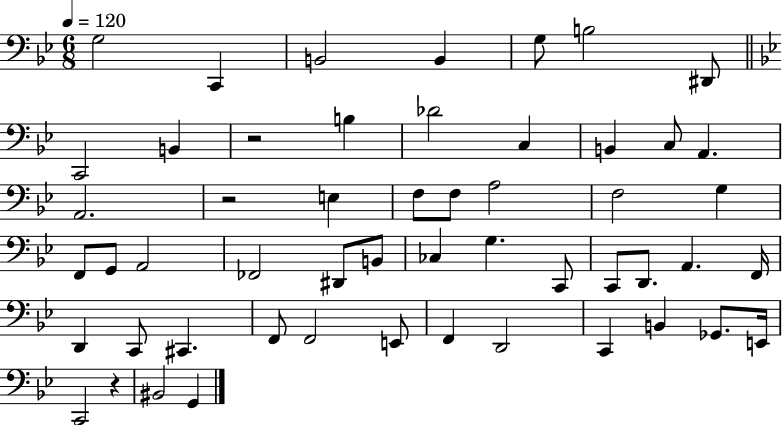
G3/h C2/q B2/h B2/q G3/e B3/h D#2/e C2/h B2/q R/h B3/q Db4/h C3/q B2/q C3/e A2/q. A2/h. R/h E3/q F3/e F3/e A3/h F3/h G3/q F2/e G2/e A2/h Fb2/h D#2/e B2/e Cb3/q G3/q. C2/e C2/e D2/e. A2/q. F2/s D2/q C2/e C#2/q. F2/e F2/h E2/e F2/q D2/h C2/q B2/q Gb2/e. E2/s C2/h R/q B#2/h G2/q